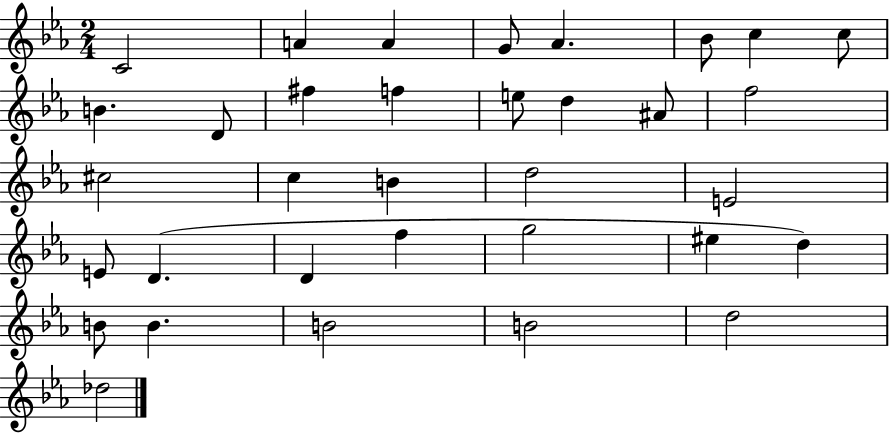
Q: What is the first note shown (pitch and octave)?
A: C4